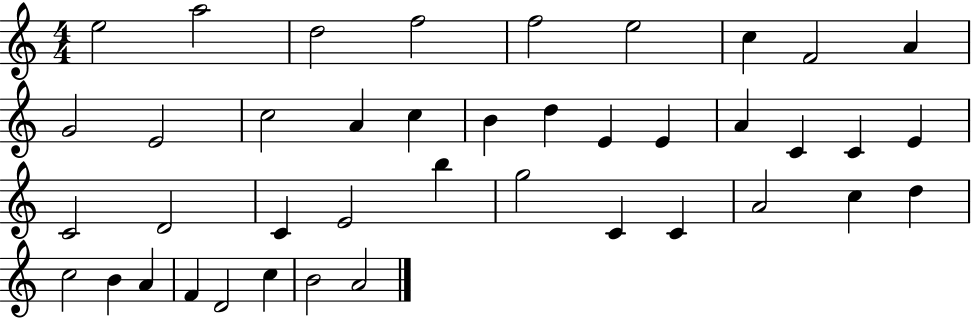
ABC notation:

X:1
T:
M:4/4
L:1/8
K:C
e4 a4 | d4 f4 | f4 e4 | c2 F4 A2 |
G4 E4 | c4 A2 c2 | B2 d2 E2 E2 | A2 C2 C2 E2 |
C4 D4 | C2 E4 b2 | g4 C2 C2 | A4 c2 d2 |
c4 B2 A2 | F2 D4 c2 | B4 A4 |]